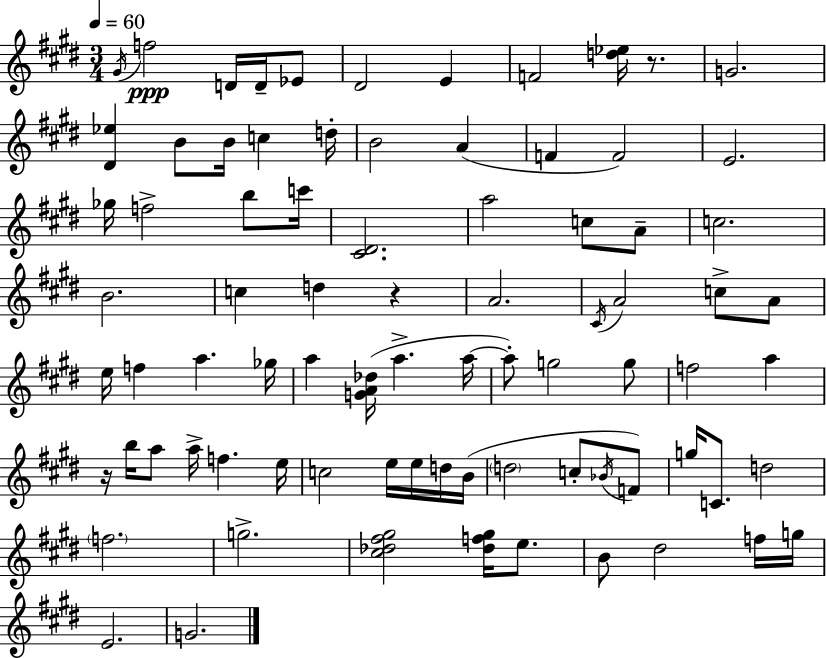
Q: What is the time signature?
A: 3/4